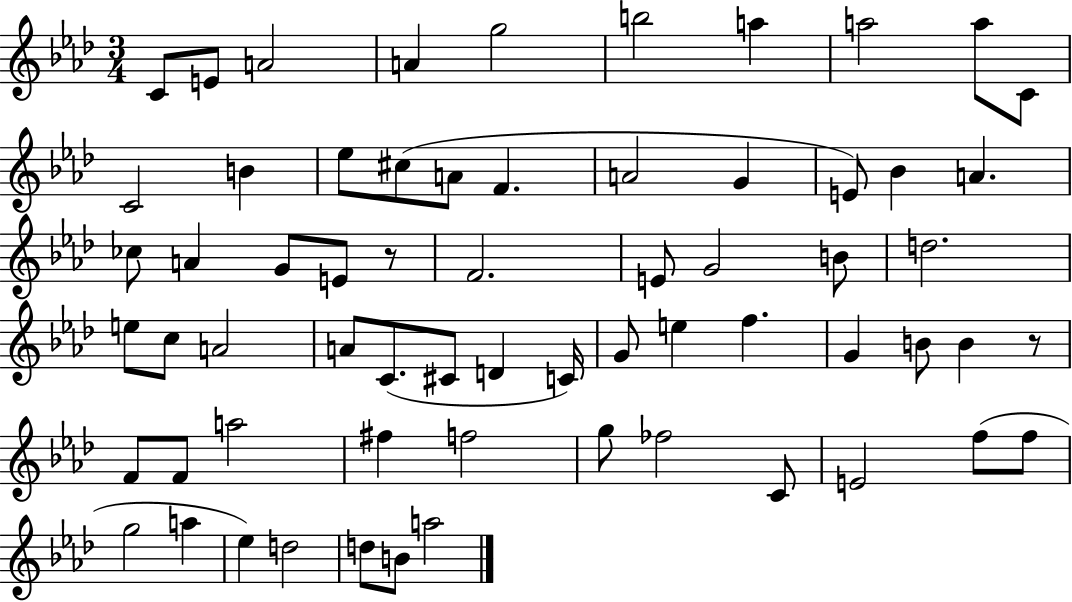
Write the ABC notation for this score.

X:1
T:
M:3/4
L:1/8
K:Ab
C =E =A4 | =A2 g4 | =b4 =a2 | =a4 =a C |
C4 =B2 | e (^c =A F3 | =A4 G2 | =E) B2 =A3 |
_c =A2 G =E z | F6 | =E G4 =B | =d6 |
=e c =A4 | =A (C3/2 ^C =D2 =C/2) | G =e2 f3 | G2 =B =B2 z |
F F =a4 | ^f2 =f4 | g _f4 C | =E4 (f f |
g4 =a2 | e2) =d4 | =d =B =a4 |]